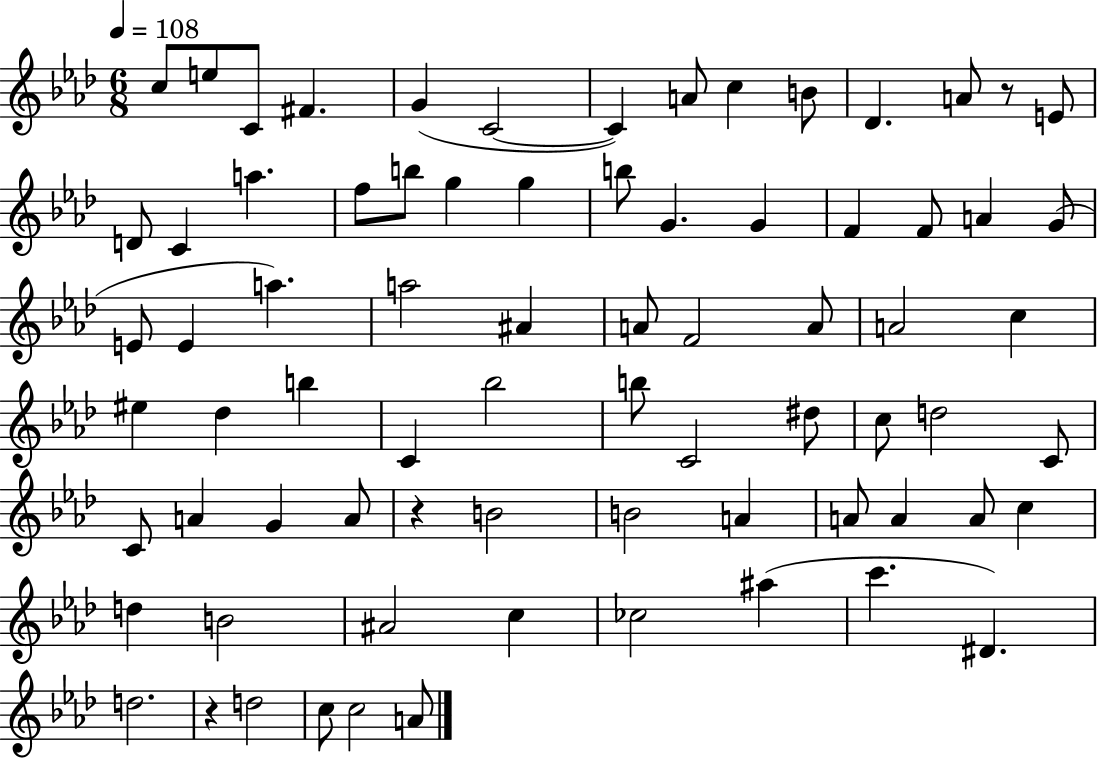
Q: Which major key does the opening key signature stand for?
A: Ab major